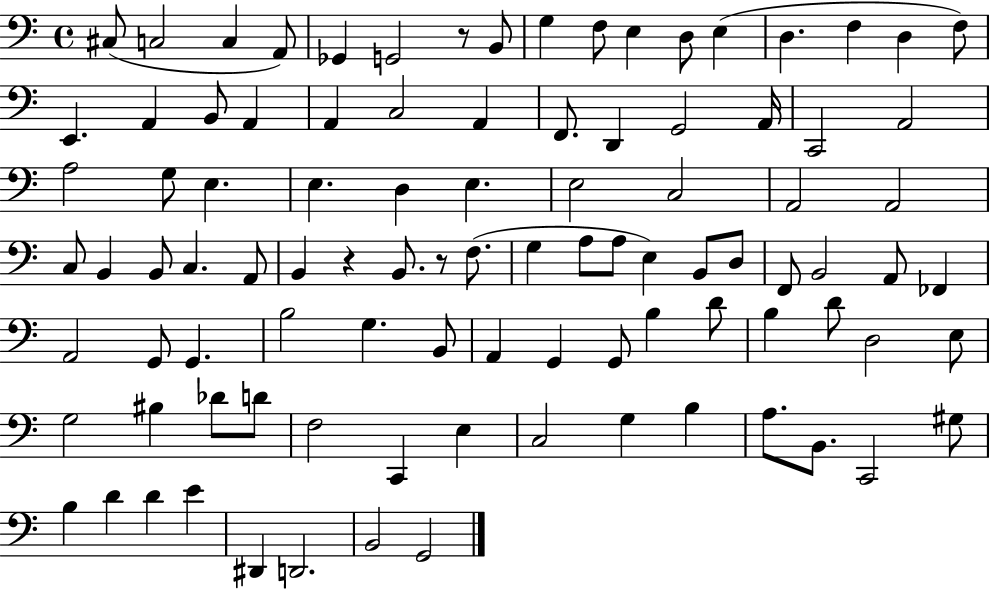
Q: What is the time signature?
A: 4/4